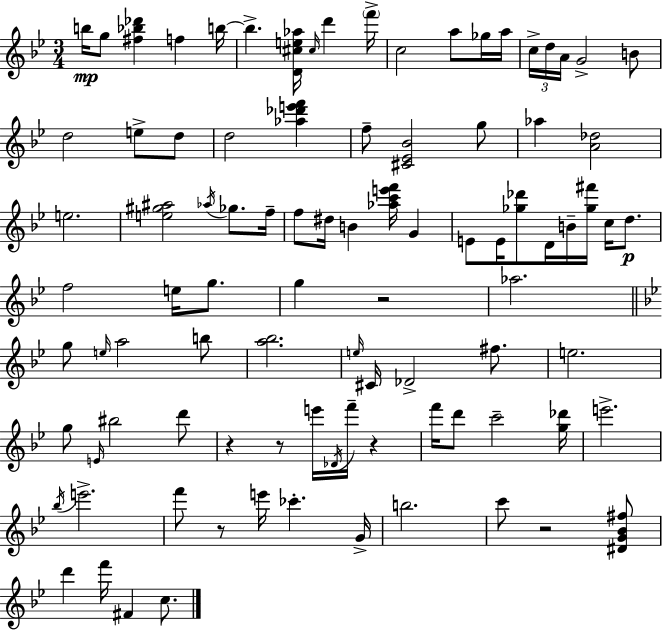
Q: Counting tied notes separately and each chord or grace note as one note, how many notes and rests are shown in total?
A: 93